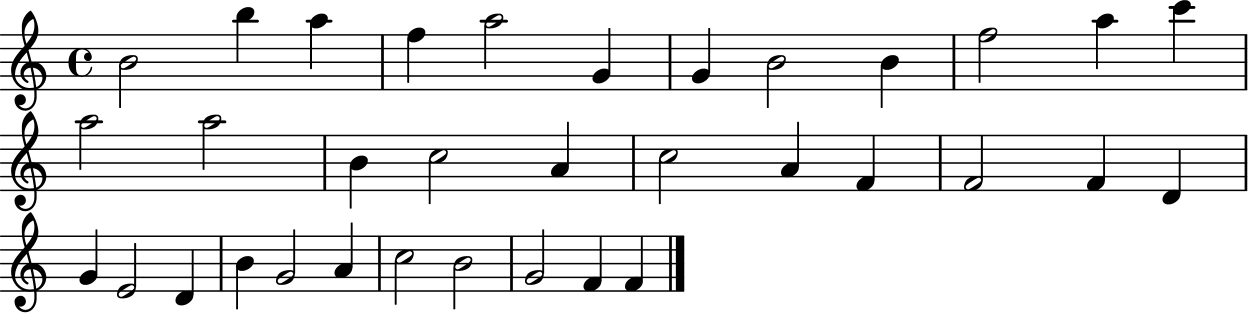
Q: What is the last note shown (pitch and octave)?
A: F4